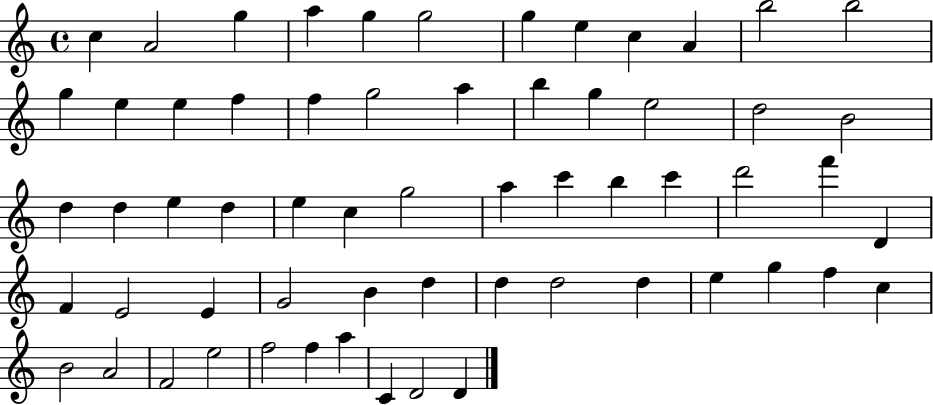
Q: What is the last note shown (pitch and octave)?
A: D4